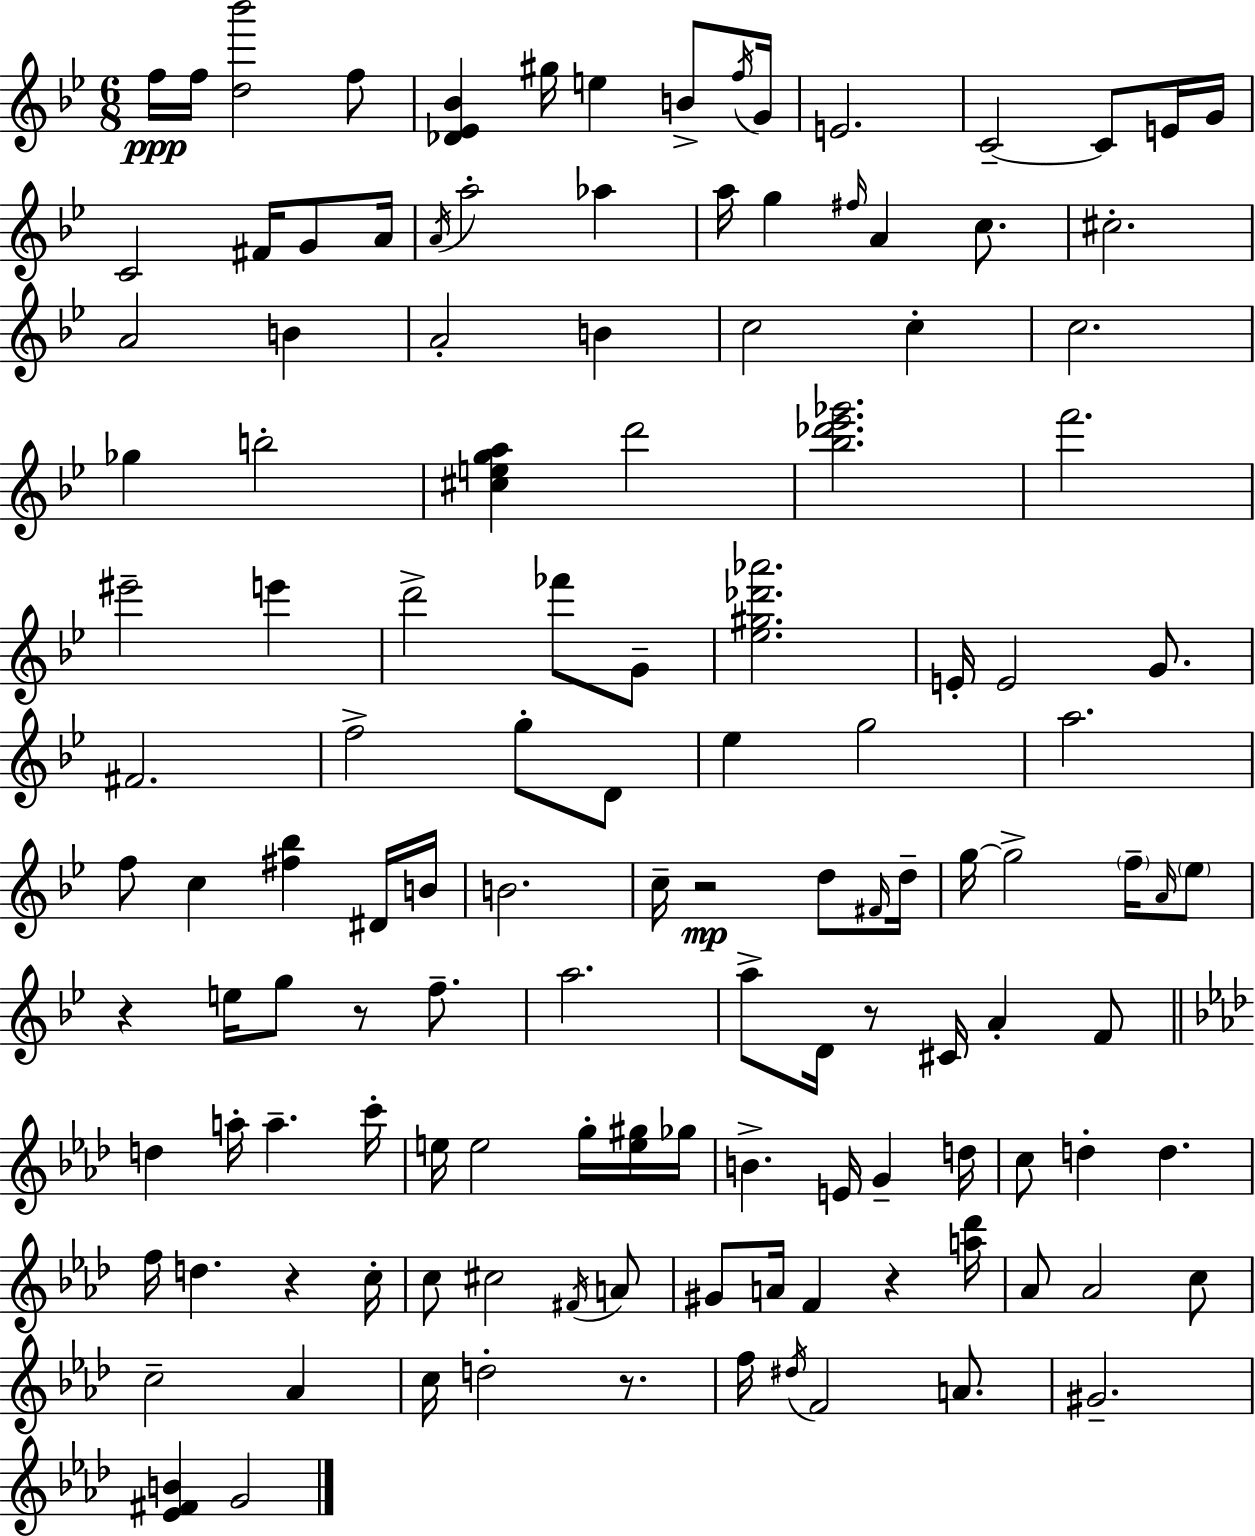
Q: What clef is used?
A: treble